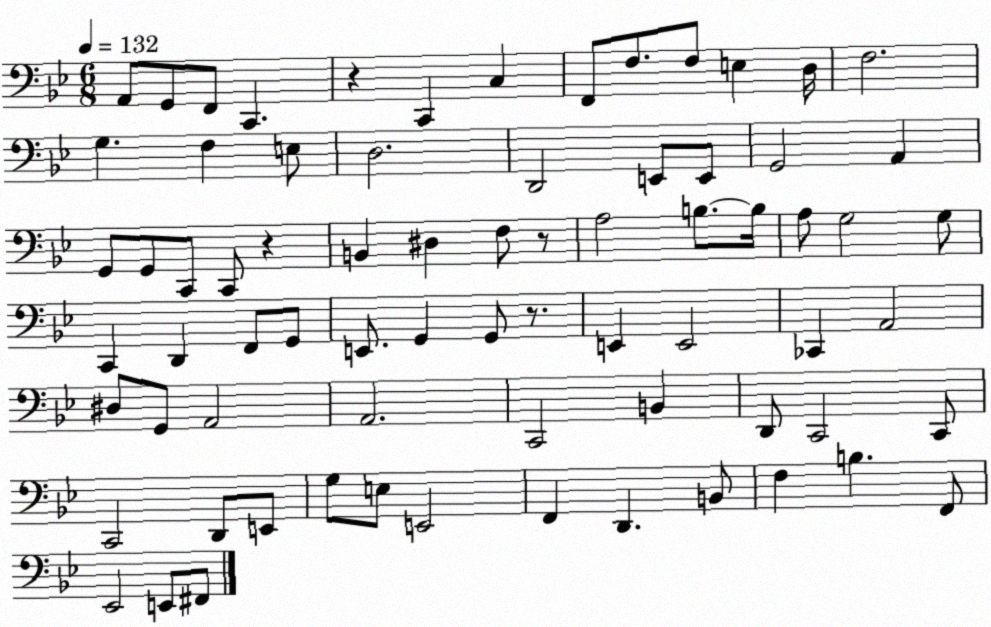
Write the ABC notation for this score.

X:1
T:
M:6/8
L:1/8
Q:1/4=132
K:Bb clef=bass
A,, G,, F,, C,,3 | z2 C,,2 C,2 | F,, F,3/2 F, =E,2 D,/2 | F,6 |
G,3 F,2 =E, | D,6 | D,,4 =E,, =E,, | G,,4 A,,2 |
G,, G,, C,, C,, z2 | =B,,2 ^D,2 F, z | A,4 =B,3/2- =B,/2 | A, G,4 G, |
C,,2 D,,2 F,, G,, | =E,,3/2 G,,2 G,, z3/2 | =E,,2 =E,,4 | _C,,2 A,,4 |
^D, G,, A,,4 | A,,6 | C,,4 =B,,2 | D,, C,,4 C,, |
C,,4 D,, =E,, | G, =E, =E,,4 | F,,2 D,,3 =B,, | F,2 =B,3 F,, |
E,,4 =E,, ^F,, |]